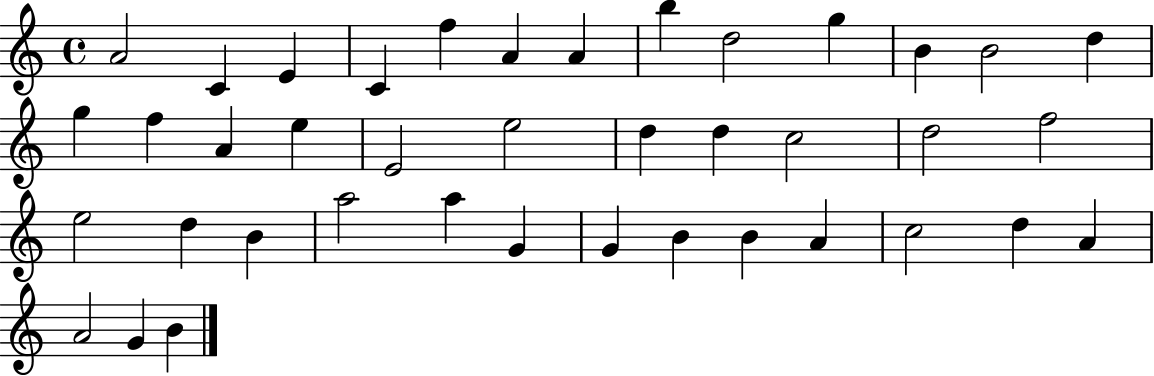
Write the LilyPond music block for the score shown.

{
  \clef treble
  \time 4/4
  \defaultTimeSignature
  \key c \major
  a'2 c'4 e'4 | c'4 f''4 a'4 a'4 | b''4 d''2 g''4 | b'4 b'2 d''4 | \break g''4 f''4 a'4 e''4 | e'2 e''2 | d''4 d''4 c''2 | d''2 f''2 | \break e''2 d''4 b'4 | a''2 a''4 g'4 | g'4 b'4 b'4 a'4 | c''2 d''4 a'4 | \break a'2 g'4 b'4 | \bar "|."
}